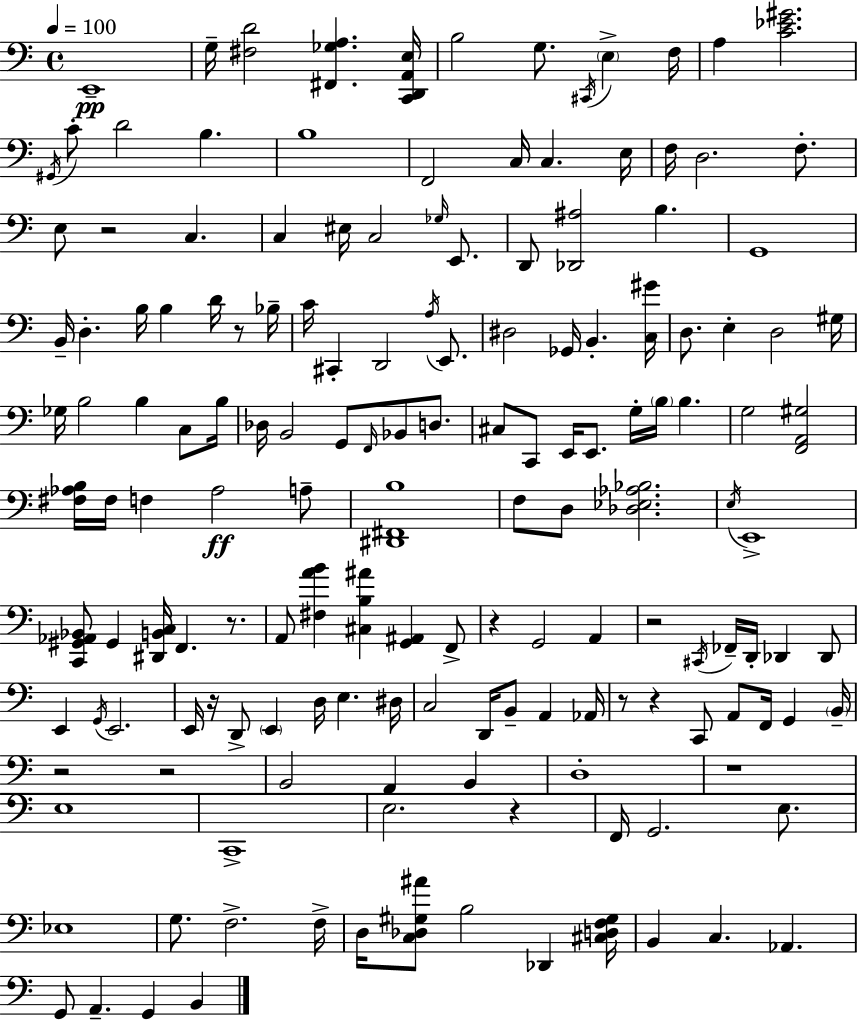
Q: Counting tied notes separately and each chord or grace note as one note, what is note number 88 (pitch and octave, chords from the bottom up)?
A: [D#2,B2,C3]